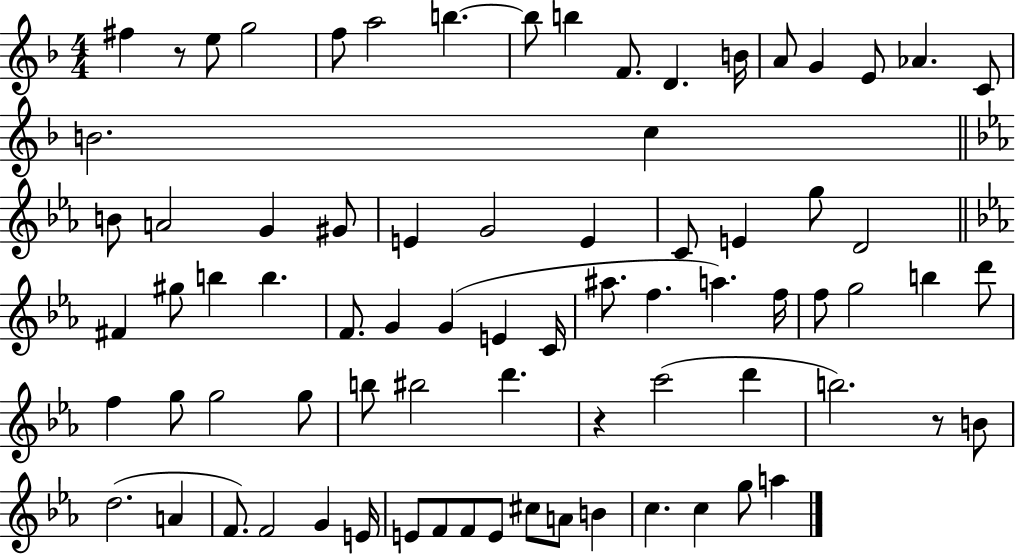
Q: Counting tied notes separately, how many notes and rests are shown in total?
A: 77